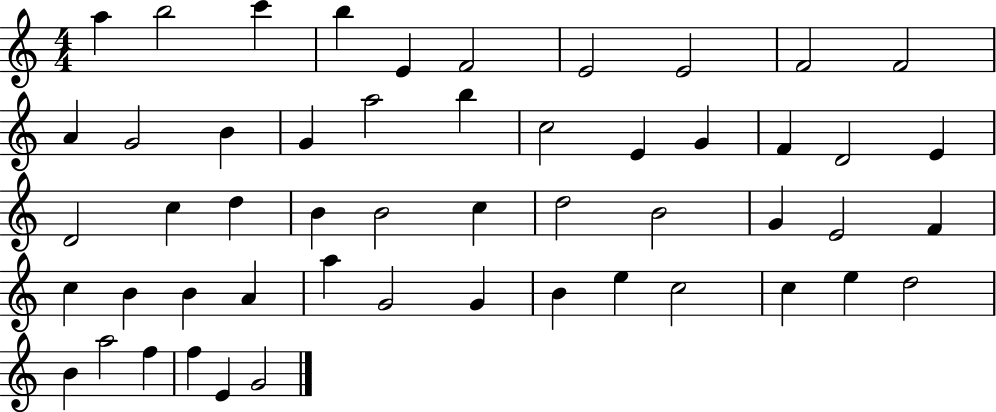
{
  \clef treble
  \numericTimeSignature
  \time 4/4
  \key c \major
  a''4 b''2 c'''4 | b''4 e'4 f'2 | e'2 e'2 | f'2 f'2 | \break a'4 g'2 b'4 | g'4 a''2 b''4 | c''2 e'4 g'4 | f'4 d'2 e'4 | \break d'2 c''4 d''4 | b'4 b'2 c''4 | d''2 b'2 | g'4 e'2 f'4 | \break c''4 b'4 b'4 a'4 | a''4 g'2 g'4 | b'4 e''4 c''2 | c''4 e''4 d''2 | \break b'4 a''2 f''4 | f''4 e'4 g'2 | \bar "|."
}